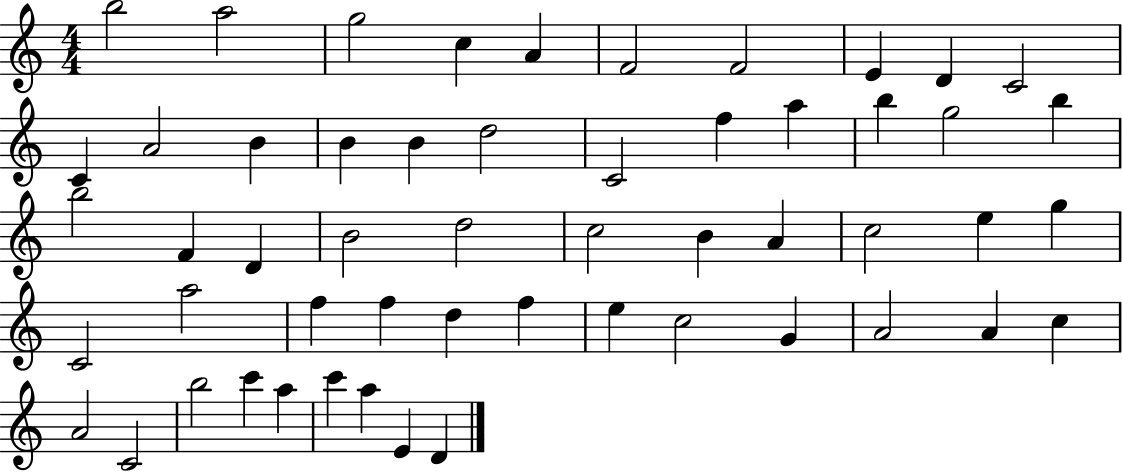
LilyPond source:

{
  \clef treble
  \numericTimeSignature
  \time 4/4
  \key c \major
  b''2 a''2 | g''2 c''4 a'4 | f'2 f'2 | e'4 d'4 c'2 | \break c'4 a'2 b'4 | b'4 b'4 d''2 | c'2 f''4 a''4 | b''4 g''2 b''4 | \break b''2 f'4 d'4 | b'2 d''2 | c''2 b'4 a'4 | c''2 e''4 g''4 | \break c'2 a''2 | f''4 f''4 d''4 f''4 | e''4 c''2 g'4 | a'2 a'4 c''4 | \break a'2 c'2 | b''2 c'''4 a''4 | c'''4 a''4 e'4 d'4 | \bar "|."
}